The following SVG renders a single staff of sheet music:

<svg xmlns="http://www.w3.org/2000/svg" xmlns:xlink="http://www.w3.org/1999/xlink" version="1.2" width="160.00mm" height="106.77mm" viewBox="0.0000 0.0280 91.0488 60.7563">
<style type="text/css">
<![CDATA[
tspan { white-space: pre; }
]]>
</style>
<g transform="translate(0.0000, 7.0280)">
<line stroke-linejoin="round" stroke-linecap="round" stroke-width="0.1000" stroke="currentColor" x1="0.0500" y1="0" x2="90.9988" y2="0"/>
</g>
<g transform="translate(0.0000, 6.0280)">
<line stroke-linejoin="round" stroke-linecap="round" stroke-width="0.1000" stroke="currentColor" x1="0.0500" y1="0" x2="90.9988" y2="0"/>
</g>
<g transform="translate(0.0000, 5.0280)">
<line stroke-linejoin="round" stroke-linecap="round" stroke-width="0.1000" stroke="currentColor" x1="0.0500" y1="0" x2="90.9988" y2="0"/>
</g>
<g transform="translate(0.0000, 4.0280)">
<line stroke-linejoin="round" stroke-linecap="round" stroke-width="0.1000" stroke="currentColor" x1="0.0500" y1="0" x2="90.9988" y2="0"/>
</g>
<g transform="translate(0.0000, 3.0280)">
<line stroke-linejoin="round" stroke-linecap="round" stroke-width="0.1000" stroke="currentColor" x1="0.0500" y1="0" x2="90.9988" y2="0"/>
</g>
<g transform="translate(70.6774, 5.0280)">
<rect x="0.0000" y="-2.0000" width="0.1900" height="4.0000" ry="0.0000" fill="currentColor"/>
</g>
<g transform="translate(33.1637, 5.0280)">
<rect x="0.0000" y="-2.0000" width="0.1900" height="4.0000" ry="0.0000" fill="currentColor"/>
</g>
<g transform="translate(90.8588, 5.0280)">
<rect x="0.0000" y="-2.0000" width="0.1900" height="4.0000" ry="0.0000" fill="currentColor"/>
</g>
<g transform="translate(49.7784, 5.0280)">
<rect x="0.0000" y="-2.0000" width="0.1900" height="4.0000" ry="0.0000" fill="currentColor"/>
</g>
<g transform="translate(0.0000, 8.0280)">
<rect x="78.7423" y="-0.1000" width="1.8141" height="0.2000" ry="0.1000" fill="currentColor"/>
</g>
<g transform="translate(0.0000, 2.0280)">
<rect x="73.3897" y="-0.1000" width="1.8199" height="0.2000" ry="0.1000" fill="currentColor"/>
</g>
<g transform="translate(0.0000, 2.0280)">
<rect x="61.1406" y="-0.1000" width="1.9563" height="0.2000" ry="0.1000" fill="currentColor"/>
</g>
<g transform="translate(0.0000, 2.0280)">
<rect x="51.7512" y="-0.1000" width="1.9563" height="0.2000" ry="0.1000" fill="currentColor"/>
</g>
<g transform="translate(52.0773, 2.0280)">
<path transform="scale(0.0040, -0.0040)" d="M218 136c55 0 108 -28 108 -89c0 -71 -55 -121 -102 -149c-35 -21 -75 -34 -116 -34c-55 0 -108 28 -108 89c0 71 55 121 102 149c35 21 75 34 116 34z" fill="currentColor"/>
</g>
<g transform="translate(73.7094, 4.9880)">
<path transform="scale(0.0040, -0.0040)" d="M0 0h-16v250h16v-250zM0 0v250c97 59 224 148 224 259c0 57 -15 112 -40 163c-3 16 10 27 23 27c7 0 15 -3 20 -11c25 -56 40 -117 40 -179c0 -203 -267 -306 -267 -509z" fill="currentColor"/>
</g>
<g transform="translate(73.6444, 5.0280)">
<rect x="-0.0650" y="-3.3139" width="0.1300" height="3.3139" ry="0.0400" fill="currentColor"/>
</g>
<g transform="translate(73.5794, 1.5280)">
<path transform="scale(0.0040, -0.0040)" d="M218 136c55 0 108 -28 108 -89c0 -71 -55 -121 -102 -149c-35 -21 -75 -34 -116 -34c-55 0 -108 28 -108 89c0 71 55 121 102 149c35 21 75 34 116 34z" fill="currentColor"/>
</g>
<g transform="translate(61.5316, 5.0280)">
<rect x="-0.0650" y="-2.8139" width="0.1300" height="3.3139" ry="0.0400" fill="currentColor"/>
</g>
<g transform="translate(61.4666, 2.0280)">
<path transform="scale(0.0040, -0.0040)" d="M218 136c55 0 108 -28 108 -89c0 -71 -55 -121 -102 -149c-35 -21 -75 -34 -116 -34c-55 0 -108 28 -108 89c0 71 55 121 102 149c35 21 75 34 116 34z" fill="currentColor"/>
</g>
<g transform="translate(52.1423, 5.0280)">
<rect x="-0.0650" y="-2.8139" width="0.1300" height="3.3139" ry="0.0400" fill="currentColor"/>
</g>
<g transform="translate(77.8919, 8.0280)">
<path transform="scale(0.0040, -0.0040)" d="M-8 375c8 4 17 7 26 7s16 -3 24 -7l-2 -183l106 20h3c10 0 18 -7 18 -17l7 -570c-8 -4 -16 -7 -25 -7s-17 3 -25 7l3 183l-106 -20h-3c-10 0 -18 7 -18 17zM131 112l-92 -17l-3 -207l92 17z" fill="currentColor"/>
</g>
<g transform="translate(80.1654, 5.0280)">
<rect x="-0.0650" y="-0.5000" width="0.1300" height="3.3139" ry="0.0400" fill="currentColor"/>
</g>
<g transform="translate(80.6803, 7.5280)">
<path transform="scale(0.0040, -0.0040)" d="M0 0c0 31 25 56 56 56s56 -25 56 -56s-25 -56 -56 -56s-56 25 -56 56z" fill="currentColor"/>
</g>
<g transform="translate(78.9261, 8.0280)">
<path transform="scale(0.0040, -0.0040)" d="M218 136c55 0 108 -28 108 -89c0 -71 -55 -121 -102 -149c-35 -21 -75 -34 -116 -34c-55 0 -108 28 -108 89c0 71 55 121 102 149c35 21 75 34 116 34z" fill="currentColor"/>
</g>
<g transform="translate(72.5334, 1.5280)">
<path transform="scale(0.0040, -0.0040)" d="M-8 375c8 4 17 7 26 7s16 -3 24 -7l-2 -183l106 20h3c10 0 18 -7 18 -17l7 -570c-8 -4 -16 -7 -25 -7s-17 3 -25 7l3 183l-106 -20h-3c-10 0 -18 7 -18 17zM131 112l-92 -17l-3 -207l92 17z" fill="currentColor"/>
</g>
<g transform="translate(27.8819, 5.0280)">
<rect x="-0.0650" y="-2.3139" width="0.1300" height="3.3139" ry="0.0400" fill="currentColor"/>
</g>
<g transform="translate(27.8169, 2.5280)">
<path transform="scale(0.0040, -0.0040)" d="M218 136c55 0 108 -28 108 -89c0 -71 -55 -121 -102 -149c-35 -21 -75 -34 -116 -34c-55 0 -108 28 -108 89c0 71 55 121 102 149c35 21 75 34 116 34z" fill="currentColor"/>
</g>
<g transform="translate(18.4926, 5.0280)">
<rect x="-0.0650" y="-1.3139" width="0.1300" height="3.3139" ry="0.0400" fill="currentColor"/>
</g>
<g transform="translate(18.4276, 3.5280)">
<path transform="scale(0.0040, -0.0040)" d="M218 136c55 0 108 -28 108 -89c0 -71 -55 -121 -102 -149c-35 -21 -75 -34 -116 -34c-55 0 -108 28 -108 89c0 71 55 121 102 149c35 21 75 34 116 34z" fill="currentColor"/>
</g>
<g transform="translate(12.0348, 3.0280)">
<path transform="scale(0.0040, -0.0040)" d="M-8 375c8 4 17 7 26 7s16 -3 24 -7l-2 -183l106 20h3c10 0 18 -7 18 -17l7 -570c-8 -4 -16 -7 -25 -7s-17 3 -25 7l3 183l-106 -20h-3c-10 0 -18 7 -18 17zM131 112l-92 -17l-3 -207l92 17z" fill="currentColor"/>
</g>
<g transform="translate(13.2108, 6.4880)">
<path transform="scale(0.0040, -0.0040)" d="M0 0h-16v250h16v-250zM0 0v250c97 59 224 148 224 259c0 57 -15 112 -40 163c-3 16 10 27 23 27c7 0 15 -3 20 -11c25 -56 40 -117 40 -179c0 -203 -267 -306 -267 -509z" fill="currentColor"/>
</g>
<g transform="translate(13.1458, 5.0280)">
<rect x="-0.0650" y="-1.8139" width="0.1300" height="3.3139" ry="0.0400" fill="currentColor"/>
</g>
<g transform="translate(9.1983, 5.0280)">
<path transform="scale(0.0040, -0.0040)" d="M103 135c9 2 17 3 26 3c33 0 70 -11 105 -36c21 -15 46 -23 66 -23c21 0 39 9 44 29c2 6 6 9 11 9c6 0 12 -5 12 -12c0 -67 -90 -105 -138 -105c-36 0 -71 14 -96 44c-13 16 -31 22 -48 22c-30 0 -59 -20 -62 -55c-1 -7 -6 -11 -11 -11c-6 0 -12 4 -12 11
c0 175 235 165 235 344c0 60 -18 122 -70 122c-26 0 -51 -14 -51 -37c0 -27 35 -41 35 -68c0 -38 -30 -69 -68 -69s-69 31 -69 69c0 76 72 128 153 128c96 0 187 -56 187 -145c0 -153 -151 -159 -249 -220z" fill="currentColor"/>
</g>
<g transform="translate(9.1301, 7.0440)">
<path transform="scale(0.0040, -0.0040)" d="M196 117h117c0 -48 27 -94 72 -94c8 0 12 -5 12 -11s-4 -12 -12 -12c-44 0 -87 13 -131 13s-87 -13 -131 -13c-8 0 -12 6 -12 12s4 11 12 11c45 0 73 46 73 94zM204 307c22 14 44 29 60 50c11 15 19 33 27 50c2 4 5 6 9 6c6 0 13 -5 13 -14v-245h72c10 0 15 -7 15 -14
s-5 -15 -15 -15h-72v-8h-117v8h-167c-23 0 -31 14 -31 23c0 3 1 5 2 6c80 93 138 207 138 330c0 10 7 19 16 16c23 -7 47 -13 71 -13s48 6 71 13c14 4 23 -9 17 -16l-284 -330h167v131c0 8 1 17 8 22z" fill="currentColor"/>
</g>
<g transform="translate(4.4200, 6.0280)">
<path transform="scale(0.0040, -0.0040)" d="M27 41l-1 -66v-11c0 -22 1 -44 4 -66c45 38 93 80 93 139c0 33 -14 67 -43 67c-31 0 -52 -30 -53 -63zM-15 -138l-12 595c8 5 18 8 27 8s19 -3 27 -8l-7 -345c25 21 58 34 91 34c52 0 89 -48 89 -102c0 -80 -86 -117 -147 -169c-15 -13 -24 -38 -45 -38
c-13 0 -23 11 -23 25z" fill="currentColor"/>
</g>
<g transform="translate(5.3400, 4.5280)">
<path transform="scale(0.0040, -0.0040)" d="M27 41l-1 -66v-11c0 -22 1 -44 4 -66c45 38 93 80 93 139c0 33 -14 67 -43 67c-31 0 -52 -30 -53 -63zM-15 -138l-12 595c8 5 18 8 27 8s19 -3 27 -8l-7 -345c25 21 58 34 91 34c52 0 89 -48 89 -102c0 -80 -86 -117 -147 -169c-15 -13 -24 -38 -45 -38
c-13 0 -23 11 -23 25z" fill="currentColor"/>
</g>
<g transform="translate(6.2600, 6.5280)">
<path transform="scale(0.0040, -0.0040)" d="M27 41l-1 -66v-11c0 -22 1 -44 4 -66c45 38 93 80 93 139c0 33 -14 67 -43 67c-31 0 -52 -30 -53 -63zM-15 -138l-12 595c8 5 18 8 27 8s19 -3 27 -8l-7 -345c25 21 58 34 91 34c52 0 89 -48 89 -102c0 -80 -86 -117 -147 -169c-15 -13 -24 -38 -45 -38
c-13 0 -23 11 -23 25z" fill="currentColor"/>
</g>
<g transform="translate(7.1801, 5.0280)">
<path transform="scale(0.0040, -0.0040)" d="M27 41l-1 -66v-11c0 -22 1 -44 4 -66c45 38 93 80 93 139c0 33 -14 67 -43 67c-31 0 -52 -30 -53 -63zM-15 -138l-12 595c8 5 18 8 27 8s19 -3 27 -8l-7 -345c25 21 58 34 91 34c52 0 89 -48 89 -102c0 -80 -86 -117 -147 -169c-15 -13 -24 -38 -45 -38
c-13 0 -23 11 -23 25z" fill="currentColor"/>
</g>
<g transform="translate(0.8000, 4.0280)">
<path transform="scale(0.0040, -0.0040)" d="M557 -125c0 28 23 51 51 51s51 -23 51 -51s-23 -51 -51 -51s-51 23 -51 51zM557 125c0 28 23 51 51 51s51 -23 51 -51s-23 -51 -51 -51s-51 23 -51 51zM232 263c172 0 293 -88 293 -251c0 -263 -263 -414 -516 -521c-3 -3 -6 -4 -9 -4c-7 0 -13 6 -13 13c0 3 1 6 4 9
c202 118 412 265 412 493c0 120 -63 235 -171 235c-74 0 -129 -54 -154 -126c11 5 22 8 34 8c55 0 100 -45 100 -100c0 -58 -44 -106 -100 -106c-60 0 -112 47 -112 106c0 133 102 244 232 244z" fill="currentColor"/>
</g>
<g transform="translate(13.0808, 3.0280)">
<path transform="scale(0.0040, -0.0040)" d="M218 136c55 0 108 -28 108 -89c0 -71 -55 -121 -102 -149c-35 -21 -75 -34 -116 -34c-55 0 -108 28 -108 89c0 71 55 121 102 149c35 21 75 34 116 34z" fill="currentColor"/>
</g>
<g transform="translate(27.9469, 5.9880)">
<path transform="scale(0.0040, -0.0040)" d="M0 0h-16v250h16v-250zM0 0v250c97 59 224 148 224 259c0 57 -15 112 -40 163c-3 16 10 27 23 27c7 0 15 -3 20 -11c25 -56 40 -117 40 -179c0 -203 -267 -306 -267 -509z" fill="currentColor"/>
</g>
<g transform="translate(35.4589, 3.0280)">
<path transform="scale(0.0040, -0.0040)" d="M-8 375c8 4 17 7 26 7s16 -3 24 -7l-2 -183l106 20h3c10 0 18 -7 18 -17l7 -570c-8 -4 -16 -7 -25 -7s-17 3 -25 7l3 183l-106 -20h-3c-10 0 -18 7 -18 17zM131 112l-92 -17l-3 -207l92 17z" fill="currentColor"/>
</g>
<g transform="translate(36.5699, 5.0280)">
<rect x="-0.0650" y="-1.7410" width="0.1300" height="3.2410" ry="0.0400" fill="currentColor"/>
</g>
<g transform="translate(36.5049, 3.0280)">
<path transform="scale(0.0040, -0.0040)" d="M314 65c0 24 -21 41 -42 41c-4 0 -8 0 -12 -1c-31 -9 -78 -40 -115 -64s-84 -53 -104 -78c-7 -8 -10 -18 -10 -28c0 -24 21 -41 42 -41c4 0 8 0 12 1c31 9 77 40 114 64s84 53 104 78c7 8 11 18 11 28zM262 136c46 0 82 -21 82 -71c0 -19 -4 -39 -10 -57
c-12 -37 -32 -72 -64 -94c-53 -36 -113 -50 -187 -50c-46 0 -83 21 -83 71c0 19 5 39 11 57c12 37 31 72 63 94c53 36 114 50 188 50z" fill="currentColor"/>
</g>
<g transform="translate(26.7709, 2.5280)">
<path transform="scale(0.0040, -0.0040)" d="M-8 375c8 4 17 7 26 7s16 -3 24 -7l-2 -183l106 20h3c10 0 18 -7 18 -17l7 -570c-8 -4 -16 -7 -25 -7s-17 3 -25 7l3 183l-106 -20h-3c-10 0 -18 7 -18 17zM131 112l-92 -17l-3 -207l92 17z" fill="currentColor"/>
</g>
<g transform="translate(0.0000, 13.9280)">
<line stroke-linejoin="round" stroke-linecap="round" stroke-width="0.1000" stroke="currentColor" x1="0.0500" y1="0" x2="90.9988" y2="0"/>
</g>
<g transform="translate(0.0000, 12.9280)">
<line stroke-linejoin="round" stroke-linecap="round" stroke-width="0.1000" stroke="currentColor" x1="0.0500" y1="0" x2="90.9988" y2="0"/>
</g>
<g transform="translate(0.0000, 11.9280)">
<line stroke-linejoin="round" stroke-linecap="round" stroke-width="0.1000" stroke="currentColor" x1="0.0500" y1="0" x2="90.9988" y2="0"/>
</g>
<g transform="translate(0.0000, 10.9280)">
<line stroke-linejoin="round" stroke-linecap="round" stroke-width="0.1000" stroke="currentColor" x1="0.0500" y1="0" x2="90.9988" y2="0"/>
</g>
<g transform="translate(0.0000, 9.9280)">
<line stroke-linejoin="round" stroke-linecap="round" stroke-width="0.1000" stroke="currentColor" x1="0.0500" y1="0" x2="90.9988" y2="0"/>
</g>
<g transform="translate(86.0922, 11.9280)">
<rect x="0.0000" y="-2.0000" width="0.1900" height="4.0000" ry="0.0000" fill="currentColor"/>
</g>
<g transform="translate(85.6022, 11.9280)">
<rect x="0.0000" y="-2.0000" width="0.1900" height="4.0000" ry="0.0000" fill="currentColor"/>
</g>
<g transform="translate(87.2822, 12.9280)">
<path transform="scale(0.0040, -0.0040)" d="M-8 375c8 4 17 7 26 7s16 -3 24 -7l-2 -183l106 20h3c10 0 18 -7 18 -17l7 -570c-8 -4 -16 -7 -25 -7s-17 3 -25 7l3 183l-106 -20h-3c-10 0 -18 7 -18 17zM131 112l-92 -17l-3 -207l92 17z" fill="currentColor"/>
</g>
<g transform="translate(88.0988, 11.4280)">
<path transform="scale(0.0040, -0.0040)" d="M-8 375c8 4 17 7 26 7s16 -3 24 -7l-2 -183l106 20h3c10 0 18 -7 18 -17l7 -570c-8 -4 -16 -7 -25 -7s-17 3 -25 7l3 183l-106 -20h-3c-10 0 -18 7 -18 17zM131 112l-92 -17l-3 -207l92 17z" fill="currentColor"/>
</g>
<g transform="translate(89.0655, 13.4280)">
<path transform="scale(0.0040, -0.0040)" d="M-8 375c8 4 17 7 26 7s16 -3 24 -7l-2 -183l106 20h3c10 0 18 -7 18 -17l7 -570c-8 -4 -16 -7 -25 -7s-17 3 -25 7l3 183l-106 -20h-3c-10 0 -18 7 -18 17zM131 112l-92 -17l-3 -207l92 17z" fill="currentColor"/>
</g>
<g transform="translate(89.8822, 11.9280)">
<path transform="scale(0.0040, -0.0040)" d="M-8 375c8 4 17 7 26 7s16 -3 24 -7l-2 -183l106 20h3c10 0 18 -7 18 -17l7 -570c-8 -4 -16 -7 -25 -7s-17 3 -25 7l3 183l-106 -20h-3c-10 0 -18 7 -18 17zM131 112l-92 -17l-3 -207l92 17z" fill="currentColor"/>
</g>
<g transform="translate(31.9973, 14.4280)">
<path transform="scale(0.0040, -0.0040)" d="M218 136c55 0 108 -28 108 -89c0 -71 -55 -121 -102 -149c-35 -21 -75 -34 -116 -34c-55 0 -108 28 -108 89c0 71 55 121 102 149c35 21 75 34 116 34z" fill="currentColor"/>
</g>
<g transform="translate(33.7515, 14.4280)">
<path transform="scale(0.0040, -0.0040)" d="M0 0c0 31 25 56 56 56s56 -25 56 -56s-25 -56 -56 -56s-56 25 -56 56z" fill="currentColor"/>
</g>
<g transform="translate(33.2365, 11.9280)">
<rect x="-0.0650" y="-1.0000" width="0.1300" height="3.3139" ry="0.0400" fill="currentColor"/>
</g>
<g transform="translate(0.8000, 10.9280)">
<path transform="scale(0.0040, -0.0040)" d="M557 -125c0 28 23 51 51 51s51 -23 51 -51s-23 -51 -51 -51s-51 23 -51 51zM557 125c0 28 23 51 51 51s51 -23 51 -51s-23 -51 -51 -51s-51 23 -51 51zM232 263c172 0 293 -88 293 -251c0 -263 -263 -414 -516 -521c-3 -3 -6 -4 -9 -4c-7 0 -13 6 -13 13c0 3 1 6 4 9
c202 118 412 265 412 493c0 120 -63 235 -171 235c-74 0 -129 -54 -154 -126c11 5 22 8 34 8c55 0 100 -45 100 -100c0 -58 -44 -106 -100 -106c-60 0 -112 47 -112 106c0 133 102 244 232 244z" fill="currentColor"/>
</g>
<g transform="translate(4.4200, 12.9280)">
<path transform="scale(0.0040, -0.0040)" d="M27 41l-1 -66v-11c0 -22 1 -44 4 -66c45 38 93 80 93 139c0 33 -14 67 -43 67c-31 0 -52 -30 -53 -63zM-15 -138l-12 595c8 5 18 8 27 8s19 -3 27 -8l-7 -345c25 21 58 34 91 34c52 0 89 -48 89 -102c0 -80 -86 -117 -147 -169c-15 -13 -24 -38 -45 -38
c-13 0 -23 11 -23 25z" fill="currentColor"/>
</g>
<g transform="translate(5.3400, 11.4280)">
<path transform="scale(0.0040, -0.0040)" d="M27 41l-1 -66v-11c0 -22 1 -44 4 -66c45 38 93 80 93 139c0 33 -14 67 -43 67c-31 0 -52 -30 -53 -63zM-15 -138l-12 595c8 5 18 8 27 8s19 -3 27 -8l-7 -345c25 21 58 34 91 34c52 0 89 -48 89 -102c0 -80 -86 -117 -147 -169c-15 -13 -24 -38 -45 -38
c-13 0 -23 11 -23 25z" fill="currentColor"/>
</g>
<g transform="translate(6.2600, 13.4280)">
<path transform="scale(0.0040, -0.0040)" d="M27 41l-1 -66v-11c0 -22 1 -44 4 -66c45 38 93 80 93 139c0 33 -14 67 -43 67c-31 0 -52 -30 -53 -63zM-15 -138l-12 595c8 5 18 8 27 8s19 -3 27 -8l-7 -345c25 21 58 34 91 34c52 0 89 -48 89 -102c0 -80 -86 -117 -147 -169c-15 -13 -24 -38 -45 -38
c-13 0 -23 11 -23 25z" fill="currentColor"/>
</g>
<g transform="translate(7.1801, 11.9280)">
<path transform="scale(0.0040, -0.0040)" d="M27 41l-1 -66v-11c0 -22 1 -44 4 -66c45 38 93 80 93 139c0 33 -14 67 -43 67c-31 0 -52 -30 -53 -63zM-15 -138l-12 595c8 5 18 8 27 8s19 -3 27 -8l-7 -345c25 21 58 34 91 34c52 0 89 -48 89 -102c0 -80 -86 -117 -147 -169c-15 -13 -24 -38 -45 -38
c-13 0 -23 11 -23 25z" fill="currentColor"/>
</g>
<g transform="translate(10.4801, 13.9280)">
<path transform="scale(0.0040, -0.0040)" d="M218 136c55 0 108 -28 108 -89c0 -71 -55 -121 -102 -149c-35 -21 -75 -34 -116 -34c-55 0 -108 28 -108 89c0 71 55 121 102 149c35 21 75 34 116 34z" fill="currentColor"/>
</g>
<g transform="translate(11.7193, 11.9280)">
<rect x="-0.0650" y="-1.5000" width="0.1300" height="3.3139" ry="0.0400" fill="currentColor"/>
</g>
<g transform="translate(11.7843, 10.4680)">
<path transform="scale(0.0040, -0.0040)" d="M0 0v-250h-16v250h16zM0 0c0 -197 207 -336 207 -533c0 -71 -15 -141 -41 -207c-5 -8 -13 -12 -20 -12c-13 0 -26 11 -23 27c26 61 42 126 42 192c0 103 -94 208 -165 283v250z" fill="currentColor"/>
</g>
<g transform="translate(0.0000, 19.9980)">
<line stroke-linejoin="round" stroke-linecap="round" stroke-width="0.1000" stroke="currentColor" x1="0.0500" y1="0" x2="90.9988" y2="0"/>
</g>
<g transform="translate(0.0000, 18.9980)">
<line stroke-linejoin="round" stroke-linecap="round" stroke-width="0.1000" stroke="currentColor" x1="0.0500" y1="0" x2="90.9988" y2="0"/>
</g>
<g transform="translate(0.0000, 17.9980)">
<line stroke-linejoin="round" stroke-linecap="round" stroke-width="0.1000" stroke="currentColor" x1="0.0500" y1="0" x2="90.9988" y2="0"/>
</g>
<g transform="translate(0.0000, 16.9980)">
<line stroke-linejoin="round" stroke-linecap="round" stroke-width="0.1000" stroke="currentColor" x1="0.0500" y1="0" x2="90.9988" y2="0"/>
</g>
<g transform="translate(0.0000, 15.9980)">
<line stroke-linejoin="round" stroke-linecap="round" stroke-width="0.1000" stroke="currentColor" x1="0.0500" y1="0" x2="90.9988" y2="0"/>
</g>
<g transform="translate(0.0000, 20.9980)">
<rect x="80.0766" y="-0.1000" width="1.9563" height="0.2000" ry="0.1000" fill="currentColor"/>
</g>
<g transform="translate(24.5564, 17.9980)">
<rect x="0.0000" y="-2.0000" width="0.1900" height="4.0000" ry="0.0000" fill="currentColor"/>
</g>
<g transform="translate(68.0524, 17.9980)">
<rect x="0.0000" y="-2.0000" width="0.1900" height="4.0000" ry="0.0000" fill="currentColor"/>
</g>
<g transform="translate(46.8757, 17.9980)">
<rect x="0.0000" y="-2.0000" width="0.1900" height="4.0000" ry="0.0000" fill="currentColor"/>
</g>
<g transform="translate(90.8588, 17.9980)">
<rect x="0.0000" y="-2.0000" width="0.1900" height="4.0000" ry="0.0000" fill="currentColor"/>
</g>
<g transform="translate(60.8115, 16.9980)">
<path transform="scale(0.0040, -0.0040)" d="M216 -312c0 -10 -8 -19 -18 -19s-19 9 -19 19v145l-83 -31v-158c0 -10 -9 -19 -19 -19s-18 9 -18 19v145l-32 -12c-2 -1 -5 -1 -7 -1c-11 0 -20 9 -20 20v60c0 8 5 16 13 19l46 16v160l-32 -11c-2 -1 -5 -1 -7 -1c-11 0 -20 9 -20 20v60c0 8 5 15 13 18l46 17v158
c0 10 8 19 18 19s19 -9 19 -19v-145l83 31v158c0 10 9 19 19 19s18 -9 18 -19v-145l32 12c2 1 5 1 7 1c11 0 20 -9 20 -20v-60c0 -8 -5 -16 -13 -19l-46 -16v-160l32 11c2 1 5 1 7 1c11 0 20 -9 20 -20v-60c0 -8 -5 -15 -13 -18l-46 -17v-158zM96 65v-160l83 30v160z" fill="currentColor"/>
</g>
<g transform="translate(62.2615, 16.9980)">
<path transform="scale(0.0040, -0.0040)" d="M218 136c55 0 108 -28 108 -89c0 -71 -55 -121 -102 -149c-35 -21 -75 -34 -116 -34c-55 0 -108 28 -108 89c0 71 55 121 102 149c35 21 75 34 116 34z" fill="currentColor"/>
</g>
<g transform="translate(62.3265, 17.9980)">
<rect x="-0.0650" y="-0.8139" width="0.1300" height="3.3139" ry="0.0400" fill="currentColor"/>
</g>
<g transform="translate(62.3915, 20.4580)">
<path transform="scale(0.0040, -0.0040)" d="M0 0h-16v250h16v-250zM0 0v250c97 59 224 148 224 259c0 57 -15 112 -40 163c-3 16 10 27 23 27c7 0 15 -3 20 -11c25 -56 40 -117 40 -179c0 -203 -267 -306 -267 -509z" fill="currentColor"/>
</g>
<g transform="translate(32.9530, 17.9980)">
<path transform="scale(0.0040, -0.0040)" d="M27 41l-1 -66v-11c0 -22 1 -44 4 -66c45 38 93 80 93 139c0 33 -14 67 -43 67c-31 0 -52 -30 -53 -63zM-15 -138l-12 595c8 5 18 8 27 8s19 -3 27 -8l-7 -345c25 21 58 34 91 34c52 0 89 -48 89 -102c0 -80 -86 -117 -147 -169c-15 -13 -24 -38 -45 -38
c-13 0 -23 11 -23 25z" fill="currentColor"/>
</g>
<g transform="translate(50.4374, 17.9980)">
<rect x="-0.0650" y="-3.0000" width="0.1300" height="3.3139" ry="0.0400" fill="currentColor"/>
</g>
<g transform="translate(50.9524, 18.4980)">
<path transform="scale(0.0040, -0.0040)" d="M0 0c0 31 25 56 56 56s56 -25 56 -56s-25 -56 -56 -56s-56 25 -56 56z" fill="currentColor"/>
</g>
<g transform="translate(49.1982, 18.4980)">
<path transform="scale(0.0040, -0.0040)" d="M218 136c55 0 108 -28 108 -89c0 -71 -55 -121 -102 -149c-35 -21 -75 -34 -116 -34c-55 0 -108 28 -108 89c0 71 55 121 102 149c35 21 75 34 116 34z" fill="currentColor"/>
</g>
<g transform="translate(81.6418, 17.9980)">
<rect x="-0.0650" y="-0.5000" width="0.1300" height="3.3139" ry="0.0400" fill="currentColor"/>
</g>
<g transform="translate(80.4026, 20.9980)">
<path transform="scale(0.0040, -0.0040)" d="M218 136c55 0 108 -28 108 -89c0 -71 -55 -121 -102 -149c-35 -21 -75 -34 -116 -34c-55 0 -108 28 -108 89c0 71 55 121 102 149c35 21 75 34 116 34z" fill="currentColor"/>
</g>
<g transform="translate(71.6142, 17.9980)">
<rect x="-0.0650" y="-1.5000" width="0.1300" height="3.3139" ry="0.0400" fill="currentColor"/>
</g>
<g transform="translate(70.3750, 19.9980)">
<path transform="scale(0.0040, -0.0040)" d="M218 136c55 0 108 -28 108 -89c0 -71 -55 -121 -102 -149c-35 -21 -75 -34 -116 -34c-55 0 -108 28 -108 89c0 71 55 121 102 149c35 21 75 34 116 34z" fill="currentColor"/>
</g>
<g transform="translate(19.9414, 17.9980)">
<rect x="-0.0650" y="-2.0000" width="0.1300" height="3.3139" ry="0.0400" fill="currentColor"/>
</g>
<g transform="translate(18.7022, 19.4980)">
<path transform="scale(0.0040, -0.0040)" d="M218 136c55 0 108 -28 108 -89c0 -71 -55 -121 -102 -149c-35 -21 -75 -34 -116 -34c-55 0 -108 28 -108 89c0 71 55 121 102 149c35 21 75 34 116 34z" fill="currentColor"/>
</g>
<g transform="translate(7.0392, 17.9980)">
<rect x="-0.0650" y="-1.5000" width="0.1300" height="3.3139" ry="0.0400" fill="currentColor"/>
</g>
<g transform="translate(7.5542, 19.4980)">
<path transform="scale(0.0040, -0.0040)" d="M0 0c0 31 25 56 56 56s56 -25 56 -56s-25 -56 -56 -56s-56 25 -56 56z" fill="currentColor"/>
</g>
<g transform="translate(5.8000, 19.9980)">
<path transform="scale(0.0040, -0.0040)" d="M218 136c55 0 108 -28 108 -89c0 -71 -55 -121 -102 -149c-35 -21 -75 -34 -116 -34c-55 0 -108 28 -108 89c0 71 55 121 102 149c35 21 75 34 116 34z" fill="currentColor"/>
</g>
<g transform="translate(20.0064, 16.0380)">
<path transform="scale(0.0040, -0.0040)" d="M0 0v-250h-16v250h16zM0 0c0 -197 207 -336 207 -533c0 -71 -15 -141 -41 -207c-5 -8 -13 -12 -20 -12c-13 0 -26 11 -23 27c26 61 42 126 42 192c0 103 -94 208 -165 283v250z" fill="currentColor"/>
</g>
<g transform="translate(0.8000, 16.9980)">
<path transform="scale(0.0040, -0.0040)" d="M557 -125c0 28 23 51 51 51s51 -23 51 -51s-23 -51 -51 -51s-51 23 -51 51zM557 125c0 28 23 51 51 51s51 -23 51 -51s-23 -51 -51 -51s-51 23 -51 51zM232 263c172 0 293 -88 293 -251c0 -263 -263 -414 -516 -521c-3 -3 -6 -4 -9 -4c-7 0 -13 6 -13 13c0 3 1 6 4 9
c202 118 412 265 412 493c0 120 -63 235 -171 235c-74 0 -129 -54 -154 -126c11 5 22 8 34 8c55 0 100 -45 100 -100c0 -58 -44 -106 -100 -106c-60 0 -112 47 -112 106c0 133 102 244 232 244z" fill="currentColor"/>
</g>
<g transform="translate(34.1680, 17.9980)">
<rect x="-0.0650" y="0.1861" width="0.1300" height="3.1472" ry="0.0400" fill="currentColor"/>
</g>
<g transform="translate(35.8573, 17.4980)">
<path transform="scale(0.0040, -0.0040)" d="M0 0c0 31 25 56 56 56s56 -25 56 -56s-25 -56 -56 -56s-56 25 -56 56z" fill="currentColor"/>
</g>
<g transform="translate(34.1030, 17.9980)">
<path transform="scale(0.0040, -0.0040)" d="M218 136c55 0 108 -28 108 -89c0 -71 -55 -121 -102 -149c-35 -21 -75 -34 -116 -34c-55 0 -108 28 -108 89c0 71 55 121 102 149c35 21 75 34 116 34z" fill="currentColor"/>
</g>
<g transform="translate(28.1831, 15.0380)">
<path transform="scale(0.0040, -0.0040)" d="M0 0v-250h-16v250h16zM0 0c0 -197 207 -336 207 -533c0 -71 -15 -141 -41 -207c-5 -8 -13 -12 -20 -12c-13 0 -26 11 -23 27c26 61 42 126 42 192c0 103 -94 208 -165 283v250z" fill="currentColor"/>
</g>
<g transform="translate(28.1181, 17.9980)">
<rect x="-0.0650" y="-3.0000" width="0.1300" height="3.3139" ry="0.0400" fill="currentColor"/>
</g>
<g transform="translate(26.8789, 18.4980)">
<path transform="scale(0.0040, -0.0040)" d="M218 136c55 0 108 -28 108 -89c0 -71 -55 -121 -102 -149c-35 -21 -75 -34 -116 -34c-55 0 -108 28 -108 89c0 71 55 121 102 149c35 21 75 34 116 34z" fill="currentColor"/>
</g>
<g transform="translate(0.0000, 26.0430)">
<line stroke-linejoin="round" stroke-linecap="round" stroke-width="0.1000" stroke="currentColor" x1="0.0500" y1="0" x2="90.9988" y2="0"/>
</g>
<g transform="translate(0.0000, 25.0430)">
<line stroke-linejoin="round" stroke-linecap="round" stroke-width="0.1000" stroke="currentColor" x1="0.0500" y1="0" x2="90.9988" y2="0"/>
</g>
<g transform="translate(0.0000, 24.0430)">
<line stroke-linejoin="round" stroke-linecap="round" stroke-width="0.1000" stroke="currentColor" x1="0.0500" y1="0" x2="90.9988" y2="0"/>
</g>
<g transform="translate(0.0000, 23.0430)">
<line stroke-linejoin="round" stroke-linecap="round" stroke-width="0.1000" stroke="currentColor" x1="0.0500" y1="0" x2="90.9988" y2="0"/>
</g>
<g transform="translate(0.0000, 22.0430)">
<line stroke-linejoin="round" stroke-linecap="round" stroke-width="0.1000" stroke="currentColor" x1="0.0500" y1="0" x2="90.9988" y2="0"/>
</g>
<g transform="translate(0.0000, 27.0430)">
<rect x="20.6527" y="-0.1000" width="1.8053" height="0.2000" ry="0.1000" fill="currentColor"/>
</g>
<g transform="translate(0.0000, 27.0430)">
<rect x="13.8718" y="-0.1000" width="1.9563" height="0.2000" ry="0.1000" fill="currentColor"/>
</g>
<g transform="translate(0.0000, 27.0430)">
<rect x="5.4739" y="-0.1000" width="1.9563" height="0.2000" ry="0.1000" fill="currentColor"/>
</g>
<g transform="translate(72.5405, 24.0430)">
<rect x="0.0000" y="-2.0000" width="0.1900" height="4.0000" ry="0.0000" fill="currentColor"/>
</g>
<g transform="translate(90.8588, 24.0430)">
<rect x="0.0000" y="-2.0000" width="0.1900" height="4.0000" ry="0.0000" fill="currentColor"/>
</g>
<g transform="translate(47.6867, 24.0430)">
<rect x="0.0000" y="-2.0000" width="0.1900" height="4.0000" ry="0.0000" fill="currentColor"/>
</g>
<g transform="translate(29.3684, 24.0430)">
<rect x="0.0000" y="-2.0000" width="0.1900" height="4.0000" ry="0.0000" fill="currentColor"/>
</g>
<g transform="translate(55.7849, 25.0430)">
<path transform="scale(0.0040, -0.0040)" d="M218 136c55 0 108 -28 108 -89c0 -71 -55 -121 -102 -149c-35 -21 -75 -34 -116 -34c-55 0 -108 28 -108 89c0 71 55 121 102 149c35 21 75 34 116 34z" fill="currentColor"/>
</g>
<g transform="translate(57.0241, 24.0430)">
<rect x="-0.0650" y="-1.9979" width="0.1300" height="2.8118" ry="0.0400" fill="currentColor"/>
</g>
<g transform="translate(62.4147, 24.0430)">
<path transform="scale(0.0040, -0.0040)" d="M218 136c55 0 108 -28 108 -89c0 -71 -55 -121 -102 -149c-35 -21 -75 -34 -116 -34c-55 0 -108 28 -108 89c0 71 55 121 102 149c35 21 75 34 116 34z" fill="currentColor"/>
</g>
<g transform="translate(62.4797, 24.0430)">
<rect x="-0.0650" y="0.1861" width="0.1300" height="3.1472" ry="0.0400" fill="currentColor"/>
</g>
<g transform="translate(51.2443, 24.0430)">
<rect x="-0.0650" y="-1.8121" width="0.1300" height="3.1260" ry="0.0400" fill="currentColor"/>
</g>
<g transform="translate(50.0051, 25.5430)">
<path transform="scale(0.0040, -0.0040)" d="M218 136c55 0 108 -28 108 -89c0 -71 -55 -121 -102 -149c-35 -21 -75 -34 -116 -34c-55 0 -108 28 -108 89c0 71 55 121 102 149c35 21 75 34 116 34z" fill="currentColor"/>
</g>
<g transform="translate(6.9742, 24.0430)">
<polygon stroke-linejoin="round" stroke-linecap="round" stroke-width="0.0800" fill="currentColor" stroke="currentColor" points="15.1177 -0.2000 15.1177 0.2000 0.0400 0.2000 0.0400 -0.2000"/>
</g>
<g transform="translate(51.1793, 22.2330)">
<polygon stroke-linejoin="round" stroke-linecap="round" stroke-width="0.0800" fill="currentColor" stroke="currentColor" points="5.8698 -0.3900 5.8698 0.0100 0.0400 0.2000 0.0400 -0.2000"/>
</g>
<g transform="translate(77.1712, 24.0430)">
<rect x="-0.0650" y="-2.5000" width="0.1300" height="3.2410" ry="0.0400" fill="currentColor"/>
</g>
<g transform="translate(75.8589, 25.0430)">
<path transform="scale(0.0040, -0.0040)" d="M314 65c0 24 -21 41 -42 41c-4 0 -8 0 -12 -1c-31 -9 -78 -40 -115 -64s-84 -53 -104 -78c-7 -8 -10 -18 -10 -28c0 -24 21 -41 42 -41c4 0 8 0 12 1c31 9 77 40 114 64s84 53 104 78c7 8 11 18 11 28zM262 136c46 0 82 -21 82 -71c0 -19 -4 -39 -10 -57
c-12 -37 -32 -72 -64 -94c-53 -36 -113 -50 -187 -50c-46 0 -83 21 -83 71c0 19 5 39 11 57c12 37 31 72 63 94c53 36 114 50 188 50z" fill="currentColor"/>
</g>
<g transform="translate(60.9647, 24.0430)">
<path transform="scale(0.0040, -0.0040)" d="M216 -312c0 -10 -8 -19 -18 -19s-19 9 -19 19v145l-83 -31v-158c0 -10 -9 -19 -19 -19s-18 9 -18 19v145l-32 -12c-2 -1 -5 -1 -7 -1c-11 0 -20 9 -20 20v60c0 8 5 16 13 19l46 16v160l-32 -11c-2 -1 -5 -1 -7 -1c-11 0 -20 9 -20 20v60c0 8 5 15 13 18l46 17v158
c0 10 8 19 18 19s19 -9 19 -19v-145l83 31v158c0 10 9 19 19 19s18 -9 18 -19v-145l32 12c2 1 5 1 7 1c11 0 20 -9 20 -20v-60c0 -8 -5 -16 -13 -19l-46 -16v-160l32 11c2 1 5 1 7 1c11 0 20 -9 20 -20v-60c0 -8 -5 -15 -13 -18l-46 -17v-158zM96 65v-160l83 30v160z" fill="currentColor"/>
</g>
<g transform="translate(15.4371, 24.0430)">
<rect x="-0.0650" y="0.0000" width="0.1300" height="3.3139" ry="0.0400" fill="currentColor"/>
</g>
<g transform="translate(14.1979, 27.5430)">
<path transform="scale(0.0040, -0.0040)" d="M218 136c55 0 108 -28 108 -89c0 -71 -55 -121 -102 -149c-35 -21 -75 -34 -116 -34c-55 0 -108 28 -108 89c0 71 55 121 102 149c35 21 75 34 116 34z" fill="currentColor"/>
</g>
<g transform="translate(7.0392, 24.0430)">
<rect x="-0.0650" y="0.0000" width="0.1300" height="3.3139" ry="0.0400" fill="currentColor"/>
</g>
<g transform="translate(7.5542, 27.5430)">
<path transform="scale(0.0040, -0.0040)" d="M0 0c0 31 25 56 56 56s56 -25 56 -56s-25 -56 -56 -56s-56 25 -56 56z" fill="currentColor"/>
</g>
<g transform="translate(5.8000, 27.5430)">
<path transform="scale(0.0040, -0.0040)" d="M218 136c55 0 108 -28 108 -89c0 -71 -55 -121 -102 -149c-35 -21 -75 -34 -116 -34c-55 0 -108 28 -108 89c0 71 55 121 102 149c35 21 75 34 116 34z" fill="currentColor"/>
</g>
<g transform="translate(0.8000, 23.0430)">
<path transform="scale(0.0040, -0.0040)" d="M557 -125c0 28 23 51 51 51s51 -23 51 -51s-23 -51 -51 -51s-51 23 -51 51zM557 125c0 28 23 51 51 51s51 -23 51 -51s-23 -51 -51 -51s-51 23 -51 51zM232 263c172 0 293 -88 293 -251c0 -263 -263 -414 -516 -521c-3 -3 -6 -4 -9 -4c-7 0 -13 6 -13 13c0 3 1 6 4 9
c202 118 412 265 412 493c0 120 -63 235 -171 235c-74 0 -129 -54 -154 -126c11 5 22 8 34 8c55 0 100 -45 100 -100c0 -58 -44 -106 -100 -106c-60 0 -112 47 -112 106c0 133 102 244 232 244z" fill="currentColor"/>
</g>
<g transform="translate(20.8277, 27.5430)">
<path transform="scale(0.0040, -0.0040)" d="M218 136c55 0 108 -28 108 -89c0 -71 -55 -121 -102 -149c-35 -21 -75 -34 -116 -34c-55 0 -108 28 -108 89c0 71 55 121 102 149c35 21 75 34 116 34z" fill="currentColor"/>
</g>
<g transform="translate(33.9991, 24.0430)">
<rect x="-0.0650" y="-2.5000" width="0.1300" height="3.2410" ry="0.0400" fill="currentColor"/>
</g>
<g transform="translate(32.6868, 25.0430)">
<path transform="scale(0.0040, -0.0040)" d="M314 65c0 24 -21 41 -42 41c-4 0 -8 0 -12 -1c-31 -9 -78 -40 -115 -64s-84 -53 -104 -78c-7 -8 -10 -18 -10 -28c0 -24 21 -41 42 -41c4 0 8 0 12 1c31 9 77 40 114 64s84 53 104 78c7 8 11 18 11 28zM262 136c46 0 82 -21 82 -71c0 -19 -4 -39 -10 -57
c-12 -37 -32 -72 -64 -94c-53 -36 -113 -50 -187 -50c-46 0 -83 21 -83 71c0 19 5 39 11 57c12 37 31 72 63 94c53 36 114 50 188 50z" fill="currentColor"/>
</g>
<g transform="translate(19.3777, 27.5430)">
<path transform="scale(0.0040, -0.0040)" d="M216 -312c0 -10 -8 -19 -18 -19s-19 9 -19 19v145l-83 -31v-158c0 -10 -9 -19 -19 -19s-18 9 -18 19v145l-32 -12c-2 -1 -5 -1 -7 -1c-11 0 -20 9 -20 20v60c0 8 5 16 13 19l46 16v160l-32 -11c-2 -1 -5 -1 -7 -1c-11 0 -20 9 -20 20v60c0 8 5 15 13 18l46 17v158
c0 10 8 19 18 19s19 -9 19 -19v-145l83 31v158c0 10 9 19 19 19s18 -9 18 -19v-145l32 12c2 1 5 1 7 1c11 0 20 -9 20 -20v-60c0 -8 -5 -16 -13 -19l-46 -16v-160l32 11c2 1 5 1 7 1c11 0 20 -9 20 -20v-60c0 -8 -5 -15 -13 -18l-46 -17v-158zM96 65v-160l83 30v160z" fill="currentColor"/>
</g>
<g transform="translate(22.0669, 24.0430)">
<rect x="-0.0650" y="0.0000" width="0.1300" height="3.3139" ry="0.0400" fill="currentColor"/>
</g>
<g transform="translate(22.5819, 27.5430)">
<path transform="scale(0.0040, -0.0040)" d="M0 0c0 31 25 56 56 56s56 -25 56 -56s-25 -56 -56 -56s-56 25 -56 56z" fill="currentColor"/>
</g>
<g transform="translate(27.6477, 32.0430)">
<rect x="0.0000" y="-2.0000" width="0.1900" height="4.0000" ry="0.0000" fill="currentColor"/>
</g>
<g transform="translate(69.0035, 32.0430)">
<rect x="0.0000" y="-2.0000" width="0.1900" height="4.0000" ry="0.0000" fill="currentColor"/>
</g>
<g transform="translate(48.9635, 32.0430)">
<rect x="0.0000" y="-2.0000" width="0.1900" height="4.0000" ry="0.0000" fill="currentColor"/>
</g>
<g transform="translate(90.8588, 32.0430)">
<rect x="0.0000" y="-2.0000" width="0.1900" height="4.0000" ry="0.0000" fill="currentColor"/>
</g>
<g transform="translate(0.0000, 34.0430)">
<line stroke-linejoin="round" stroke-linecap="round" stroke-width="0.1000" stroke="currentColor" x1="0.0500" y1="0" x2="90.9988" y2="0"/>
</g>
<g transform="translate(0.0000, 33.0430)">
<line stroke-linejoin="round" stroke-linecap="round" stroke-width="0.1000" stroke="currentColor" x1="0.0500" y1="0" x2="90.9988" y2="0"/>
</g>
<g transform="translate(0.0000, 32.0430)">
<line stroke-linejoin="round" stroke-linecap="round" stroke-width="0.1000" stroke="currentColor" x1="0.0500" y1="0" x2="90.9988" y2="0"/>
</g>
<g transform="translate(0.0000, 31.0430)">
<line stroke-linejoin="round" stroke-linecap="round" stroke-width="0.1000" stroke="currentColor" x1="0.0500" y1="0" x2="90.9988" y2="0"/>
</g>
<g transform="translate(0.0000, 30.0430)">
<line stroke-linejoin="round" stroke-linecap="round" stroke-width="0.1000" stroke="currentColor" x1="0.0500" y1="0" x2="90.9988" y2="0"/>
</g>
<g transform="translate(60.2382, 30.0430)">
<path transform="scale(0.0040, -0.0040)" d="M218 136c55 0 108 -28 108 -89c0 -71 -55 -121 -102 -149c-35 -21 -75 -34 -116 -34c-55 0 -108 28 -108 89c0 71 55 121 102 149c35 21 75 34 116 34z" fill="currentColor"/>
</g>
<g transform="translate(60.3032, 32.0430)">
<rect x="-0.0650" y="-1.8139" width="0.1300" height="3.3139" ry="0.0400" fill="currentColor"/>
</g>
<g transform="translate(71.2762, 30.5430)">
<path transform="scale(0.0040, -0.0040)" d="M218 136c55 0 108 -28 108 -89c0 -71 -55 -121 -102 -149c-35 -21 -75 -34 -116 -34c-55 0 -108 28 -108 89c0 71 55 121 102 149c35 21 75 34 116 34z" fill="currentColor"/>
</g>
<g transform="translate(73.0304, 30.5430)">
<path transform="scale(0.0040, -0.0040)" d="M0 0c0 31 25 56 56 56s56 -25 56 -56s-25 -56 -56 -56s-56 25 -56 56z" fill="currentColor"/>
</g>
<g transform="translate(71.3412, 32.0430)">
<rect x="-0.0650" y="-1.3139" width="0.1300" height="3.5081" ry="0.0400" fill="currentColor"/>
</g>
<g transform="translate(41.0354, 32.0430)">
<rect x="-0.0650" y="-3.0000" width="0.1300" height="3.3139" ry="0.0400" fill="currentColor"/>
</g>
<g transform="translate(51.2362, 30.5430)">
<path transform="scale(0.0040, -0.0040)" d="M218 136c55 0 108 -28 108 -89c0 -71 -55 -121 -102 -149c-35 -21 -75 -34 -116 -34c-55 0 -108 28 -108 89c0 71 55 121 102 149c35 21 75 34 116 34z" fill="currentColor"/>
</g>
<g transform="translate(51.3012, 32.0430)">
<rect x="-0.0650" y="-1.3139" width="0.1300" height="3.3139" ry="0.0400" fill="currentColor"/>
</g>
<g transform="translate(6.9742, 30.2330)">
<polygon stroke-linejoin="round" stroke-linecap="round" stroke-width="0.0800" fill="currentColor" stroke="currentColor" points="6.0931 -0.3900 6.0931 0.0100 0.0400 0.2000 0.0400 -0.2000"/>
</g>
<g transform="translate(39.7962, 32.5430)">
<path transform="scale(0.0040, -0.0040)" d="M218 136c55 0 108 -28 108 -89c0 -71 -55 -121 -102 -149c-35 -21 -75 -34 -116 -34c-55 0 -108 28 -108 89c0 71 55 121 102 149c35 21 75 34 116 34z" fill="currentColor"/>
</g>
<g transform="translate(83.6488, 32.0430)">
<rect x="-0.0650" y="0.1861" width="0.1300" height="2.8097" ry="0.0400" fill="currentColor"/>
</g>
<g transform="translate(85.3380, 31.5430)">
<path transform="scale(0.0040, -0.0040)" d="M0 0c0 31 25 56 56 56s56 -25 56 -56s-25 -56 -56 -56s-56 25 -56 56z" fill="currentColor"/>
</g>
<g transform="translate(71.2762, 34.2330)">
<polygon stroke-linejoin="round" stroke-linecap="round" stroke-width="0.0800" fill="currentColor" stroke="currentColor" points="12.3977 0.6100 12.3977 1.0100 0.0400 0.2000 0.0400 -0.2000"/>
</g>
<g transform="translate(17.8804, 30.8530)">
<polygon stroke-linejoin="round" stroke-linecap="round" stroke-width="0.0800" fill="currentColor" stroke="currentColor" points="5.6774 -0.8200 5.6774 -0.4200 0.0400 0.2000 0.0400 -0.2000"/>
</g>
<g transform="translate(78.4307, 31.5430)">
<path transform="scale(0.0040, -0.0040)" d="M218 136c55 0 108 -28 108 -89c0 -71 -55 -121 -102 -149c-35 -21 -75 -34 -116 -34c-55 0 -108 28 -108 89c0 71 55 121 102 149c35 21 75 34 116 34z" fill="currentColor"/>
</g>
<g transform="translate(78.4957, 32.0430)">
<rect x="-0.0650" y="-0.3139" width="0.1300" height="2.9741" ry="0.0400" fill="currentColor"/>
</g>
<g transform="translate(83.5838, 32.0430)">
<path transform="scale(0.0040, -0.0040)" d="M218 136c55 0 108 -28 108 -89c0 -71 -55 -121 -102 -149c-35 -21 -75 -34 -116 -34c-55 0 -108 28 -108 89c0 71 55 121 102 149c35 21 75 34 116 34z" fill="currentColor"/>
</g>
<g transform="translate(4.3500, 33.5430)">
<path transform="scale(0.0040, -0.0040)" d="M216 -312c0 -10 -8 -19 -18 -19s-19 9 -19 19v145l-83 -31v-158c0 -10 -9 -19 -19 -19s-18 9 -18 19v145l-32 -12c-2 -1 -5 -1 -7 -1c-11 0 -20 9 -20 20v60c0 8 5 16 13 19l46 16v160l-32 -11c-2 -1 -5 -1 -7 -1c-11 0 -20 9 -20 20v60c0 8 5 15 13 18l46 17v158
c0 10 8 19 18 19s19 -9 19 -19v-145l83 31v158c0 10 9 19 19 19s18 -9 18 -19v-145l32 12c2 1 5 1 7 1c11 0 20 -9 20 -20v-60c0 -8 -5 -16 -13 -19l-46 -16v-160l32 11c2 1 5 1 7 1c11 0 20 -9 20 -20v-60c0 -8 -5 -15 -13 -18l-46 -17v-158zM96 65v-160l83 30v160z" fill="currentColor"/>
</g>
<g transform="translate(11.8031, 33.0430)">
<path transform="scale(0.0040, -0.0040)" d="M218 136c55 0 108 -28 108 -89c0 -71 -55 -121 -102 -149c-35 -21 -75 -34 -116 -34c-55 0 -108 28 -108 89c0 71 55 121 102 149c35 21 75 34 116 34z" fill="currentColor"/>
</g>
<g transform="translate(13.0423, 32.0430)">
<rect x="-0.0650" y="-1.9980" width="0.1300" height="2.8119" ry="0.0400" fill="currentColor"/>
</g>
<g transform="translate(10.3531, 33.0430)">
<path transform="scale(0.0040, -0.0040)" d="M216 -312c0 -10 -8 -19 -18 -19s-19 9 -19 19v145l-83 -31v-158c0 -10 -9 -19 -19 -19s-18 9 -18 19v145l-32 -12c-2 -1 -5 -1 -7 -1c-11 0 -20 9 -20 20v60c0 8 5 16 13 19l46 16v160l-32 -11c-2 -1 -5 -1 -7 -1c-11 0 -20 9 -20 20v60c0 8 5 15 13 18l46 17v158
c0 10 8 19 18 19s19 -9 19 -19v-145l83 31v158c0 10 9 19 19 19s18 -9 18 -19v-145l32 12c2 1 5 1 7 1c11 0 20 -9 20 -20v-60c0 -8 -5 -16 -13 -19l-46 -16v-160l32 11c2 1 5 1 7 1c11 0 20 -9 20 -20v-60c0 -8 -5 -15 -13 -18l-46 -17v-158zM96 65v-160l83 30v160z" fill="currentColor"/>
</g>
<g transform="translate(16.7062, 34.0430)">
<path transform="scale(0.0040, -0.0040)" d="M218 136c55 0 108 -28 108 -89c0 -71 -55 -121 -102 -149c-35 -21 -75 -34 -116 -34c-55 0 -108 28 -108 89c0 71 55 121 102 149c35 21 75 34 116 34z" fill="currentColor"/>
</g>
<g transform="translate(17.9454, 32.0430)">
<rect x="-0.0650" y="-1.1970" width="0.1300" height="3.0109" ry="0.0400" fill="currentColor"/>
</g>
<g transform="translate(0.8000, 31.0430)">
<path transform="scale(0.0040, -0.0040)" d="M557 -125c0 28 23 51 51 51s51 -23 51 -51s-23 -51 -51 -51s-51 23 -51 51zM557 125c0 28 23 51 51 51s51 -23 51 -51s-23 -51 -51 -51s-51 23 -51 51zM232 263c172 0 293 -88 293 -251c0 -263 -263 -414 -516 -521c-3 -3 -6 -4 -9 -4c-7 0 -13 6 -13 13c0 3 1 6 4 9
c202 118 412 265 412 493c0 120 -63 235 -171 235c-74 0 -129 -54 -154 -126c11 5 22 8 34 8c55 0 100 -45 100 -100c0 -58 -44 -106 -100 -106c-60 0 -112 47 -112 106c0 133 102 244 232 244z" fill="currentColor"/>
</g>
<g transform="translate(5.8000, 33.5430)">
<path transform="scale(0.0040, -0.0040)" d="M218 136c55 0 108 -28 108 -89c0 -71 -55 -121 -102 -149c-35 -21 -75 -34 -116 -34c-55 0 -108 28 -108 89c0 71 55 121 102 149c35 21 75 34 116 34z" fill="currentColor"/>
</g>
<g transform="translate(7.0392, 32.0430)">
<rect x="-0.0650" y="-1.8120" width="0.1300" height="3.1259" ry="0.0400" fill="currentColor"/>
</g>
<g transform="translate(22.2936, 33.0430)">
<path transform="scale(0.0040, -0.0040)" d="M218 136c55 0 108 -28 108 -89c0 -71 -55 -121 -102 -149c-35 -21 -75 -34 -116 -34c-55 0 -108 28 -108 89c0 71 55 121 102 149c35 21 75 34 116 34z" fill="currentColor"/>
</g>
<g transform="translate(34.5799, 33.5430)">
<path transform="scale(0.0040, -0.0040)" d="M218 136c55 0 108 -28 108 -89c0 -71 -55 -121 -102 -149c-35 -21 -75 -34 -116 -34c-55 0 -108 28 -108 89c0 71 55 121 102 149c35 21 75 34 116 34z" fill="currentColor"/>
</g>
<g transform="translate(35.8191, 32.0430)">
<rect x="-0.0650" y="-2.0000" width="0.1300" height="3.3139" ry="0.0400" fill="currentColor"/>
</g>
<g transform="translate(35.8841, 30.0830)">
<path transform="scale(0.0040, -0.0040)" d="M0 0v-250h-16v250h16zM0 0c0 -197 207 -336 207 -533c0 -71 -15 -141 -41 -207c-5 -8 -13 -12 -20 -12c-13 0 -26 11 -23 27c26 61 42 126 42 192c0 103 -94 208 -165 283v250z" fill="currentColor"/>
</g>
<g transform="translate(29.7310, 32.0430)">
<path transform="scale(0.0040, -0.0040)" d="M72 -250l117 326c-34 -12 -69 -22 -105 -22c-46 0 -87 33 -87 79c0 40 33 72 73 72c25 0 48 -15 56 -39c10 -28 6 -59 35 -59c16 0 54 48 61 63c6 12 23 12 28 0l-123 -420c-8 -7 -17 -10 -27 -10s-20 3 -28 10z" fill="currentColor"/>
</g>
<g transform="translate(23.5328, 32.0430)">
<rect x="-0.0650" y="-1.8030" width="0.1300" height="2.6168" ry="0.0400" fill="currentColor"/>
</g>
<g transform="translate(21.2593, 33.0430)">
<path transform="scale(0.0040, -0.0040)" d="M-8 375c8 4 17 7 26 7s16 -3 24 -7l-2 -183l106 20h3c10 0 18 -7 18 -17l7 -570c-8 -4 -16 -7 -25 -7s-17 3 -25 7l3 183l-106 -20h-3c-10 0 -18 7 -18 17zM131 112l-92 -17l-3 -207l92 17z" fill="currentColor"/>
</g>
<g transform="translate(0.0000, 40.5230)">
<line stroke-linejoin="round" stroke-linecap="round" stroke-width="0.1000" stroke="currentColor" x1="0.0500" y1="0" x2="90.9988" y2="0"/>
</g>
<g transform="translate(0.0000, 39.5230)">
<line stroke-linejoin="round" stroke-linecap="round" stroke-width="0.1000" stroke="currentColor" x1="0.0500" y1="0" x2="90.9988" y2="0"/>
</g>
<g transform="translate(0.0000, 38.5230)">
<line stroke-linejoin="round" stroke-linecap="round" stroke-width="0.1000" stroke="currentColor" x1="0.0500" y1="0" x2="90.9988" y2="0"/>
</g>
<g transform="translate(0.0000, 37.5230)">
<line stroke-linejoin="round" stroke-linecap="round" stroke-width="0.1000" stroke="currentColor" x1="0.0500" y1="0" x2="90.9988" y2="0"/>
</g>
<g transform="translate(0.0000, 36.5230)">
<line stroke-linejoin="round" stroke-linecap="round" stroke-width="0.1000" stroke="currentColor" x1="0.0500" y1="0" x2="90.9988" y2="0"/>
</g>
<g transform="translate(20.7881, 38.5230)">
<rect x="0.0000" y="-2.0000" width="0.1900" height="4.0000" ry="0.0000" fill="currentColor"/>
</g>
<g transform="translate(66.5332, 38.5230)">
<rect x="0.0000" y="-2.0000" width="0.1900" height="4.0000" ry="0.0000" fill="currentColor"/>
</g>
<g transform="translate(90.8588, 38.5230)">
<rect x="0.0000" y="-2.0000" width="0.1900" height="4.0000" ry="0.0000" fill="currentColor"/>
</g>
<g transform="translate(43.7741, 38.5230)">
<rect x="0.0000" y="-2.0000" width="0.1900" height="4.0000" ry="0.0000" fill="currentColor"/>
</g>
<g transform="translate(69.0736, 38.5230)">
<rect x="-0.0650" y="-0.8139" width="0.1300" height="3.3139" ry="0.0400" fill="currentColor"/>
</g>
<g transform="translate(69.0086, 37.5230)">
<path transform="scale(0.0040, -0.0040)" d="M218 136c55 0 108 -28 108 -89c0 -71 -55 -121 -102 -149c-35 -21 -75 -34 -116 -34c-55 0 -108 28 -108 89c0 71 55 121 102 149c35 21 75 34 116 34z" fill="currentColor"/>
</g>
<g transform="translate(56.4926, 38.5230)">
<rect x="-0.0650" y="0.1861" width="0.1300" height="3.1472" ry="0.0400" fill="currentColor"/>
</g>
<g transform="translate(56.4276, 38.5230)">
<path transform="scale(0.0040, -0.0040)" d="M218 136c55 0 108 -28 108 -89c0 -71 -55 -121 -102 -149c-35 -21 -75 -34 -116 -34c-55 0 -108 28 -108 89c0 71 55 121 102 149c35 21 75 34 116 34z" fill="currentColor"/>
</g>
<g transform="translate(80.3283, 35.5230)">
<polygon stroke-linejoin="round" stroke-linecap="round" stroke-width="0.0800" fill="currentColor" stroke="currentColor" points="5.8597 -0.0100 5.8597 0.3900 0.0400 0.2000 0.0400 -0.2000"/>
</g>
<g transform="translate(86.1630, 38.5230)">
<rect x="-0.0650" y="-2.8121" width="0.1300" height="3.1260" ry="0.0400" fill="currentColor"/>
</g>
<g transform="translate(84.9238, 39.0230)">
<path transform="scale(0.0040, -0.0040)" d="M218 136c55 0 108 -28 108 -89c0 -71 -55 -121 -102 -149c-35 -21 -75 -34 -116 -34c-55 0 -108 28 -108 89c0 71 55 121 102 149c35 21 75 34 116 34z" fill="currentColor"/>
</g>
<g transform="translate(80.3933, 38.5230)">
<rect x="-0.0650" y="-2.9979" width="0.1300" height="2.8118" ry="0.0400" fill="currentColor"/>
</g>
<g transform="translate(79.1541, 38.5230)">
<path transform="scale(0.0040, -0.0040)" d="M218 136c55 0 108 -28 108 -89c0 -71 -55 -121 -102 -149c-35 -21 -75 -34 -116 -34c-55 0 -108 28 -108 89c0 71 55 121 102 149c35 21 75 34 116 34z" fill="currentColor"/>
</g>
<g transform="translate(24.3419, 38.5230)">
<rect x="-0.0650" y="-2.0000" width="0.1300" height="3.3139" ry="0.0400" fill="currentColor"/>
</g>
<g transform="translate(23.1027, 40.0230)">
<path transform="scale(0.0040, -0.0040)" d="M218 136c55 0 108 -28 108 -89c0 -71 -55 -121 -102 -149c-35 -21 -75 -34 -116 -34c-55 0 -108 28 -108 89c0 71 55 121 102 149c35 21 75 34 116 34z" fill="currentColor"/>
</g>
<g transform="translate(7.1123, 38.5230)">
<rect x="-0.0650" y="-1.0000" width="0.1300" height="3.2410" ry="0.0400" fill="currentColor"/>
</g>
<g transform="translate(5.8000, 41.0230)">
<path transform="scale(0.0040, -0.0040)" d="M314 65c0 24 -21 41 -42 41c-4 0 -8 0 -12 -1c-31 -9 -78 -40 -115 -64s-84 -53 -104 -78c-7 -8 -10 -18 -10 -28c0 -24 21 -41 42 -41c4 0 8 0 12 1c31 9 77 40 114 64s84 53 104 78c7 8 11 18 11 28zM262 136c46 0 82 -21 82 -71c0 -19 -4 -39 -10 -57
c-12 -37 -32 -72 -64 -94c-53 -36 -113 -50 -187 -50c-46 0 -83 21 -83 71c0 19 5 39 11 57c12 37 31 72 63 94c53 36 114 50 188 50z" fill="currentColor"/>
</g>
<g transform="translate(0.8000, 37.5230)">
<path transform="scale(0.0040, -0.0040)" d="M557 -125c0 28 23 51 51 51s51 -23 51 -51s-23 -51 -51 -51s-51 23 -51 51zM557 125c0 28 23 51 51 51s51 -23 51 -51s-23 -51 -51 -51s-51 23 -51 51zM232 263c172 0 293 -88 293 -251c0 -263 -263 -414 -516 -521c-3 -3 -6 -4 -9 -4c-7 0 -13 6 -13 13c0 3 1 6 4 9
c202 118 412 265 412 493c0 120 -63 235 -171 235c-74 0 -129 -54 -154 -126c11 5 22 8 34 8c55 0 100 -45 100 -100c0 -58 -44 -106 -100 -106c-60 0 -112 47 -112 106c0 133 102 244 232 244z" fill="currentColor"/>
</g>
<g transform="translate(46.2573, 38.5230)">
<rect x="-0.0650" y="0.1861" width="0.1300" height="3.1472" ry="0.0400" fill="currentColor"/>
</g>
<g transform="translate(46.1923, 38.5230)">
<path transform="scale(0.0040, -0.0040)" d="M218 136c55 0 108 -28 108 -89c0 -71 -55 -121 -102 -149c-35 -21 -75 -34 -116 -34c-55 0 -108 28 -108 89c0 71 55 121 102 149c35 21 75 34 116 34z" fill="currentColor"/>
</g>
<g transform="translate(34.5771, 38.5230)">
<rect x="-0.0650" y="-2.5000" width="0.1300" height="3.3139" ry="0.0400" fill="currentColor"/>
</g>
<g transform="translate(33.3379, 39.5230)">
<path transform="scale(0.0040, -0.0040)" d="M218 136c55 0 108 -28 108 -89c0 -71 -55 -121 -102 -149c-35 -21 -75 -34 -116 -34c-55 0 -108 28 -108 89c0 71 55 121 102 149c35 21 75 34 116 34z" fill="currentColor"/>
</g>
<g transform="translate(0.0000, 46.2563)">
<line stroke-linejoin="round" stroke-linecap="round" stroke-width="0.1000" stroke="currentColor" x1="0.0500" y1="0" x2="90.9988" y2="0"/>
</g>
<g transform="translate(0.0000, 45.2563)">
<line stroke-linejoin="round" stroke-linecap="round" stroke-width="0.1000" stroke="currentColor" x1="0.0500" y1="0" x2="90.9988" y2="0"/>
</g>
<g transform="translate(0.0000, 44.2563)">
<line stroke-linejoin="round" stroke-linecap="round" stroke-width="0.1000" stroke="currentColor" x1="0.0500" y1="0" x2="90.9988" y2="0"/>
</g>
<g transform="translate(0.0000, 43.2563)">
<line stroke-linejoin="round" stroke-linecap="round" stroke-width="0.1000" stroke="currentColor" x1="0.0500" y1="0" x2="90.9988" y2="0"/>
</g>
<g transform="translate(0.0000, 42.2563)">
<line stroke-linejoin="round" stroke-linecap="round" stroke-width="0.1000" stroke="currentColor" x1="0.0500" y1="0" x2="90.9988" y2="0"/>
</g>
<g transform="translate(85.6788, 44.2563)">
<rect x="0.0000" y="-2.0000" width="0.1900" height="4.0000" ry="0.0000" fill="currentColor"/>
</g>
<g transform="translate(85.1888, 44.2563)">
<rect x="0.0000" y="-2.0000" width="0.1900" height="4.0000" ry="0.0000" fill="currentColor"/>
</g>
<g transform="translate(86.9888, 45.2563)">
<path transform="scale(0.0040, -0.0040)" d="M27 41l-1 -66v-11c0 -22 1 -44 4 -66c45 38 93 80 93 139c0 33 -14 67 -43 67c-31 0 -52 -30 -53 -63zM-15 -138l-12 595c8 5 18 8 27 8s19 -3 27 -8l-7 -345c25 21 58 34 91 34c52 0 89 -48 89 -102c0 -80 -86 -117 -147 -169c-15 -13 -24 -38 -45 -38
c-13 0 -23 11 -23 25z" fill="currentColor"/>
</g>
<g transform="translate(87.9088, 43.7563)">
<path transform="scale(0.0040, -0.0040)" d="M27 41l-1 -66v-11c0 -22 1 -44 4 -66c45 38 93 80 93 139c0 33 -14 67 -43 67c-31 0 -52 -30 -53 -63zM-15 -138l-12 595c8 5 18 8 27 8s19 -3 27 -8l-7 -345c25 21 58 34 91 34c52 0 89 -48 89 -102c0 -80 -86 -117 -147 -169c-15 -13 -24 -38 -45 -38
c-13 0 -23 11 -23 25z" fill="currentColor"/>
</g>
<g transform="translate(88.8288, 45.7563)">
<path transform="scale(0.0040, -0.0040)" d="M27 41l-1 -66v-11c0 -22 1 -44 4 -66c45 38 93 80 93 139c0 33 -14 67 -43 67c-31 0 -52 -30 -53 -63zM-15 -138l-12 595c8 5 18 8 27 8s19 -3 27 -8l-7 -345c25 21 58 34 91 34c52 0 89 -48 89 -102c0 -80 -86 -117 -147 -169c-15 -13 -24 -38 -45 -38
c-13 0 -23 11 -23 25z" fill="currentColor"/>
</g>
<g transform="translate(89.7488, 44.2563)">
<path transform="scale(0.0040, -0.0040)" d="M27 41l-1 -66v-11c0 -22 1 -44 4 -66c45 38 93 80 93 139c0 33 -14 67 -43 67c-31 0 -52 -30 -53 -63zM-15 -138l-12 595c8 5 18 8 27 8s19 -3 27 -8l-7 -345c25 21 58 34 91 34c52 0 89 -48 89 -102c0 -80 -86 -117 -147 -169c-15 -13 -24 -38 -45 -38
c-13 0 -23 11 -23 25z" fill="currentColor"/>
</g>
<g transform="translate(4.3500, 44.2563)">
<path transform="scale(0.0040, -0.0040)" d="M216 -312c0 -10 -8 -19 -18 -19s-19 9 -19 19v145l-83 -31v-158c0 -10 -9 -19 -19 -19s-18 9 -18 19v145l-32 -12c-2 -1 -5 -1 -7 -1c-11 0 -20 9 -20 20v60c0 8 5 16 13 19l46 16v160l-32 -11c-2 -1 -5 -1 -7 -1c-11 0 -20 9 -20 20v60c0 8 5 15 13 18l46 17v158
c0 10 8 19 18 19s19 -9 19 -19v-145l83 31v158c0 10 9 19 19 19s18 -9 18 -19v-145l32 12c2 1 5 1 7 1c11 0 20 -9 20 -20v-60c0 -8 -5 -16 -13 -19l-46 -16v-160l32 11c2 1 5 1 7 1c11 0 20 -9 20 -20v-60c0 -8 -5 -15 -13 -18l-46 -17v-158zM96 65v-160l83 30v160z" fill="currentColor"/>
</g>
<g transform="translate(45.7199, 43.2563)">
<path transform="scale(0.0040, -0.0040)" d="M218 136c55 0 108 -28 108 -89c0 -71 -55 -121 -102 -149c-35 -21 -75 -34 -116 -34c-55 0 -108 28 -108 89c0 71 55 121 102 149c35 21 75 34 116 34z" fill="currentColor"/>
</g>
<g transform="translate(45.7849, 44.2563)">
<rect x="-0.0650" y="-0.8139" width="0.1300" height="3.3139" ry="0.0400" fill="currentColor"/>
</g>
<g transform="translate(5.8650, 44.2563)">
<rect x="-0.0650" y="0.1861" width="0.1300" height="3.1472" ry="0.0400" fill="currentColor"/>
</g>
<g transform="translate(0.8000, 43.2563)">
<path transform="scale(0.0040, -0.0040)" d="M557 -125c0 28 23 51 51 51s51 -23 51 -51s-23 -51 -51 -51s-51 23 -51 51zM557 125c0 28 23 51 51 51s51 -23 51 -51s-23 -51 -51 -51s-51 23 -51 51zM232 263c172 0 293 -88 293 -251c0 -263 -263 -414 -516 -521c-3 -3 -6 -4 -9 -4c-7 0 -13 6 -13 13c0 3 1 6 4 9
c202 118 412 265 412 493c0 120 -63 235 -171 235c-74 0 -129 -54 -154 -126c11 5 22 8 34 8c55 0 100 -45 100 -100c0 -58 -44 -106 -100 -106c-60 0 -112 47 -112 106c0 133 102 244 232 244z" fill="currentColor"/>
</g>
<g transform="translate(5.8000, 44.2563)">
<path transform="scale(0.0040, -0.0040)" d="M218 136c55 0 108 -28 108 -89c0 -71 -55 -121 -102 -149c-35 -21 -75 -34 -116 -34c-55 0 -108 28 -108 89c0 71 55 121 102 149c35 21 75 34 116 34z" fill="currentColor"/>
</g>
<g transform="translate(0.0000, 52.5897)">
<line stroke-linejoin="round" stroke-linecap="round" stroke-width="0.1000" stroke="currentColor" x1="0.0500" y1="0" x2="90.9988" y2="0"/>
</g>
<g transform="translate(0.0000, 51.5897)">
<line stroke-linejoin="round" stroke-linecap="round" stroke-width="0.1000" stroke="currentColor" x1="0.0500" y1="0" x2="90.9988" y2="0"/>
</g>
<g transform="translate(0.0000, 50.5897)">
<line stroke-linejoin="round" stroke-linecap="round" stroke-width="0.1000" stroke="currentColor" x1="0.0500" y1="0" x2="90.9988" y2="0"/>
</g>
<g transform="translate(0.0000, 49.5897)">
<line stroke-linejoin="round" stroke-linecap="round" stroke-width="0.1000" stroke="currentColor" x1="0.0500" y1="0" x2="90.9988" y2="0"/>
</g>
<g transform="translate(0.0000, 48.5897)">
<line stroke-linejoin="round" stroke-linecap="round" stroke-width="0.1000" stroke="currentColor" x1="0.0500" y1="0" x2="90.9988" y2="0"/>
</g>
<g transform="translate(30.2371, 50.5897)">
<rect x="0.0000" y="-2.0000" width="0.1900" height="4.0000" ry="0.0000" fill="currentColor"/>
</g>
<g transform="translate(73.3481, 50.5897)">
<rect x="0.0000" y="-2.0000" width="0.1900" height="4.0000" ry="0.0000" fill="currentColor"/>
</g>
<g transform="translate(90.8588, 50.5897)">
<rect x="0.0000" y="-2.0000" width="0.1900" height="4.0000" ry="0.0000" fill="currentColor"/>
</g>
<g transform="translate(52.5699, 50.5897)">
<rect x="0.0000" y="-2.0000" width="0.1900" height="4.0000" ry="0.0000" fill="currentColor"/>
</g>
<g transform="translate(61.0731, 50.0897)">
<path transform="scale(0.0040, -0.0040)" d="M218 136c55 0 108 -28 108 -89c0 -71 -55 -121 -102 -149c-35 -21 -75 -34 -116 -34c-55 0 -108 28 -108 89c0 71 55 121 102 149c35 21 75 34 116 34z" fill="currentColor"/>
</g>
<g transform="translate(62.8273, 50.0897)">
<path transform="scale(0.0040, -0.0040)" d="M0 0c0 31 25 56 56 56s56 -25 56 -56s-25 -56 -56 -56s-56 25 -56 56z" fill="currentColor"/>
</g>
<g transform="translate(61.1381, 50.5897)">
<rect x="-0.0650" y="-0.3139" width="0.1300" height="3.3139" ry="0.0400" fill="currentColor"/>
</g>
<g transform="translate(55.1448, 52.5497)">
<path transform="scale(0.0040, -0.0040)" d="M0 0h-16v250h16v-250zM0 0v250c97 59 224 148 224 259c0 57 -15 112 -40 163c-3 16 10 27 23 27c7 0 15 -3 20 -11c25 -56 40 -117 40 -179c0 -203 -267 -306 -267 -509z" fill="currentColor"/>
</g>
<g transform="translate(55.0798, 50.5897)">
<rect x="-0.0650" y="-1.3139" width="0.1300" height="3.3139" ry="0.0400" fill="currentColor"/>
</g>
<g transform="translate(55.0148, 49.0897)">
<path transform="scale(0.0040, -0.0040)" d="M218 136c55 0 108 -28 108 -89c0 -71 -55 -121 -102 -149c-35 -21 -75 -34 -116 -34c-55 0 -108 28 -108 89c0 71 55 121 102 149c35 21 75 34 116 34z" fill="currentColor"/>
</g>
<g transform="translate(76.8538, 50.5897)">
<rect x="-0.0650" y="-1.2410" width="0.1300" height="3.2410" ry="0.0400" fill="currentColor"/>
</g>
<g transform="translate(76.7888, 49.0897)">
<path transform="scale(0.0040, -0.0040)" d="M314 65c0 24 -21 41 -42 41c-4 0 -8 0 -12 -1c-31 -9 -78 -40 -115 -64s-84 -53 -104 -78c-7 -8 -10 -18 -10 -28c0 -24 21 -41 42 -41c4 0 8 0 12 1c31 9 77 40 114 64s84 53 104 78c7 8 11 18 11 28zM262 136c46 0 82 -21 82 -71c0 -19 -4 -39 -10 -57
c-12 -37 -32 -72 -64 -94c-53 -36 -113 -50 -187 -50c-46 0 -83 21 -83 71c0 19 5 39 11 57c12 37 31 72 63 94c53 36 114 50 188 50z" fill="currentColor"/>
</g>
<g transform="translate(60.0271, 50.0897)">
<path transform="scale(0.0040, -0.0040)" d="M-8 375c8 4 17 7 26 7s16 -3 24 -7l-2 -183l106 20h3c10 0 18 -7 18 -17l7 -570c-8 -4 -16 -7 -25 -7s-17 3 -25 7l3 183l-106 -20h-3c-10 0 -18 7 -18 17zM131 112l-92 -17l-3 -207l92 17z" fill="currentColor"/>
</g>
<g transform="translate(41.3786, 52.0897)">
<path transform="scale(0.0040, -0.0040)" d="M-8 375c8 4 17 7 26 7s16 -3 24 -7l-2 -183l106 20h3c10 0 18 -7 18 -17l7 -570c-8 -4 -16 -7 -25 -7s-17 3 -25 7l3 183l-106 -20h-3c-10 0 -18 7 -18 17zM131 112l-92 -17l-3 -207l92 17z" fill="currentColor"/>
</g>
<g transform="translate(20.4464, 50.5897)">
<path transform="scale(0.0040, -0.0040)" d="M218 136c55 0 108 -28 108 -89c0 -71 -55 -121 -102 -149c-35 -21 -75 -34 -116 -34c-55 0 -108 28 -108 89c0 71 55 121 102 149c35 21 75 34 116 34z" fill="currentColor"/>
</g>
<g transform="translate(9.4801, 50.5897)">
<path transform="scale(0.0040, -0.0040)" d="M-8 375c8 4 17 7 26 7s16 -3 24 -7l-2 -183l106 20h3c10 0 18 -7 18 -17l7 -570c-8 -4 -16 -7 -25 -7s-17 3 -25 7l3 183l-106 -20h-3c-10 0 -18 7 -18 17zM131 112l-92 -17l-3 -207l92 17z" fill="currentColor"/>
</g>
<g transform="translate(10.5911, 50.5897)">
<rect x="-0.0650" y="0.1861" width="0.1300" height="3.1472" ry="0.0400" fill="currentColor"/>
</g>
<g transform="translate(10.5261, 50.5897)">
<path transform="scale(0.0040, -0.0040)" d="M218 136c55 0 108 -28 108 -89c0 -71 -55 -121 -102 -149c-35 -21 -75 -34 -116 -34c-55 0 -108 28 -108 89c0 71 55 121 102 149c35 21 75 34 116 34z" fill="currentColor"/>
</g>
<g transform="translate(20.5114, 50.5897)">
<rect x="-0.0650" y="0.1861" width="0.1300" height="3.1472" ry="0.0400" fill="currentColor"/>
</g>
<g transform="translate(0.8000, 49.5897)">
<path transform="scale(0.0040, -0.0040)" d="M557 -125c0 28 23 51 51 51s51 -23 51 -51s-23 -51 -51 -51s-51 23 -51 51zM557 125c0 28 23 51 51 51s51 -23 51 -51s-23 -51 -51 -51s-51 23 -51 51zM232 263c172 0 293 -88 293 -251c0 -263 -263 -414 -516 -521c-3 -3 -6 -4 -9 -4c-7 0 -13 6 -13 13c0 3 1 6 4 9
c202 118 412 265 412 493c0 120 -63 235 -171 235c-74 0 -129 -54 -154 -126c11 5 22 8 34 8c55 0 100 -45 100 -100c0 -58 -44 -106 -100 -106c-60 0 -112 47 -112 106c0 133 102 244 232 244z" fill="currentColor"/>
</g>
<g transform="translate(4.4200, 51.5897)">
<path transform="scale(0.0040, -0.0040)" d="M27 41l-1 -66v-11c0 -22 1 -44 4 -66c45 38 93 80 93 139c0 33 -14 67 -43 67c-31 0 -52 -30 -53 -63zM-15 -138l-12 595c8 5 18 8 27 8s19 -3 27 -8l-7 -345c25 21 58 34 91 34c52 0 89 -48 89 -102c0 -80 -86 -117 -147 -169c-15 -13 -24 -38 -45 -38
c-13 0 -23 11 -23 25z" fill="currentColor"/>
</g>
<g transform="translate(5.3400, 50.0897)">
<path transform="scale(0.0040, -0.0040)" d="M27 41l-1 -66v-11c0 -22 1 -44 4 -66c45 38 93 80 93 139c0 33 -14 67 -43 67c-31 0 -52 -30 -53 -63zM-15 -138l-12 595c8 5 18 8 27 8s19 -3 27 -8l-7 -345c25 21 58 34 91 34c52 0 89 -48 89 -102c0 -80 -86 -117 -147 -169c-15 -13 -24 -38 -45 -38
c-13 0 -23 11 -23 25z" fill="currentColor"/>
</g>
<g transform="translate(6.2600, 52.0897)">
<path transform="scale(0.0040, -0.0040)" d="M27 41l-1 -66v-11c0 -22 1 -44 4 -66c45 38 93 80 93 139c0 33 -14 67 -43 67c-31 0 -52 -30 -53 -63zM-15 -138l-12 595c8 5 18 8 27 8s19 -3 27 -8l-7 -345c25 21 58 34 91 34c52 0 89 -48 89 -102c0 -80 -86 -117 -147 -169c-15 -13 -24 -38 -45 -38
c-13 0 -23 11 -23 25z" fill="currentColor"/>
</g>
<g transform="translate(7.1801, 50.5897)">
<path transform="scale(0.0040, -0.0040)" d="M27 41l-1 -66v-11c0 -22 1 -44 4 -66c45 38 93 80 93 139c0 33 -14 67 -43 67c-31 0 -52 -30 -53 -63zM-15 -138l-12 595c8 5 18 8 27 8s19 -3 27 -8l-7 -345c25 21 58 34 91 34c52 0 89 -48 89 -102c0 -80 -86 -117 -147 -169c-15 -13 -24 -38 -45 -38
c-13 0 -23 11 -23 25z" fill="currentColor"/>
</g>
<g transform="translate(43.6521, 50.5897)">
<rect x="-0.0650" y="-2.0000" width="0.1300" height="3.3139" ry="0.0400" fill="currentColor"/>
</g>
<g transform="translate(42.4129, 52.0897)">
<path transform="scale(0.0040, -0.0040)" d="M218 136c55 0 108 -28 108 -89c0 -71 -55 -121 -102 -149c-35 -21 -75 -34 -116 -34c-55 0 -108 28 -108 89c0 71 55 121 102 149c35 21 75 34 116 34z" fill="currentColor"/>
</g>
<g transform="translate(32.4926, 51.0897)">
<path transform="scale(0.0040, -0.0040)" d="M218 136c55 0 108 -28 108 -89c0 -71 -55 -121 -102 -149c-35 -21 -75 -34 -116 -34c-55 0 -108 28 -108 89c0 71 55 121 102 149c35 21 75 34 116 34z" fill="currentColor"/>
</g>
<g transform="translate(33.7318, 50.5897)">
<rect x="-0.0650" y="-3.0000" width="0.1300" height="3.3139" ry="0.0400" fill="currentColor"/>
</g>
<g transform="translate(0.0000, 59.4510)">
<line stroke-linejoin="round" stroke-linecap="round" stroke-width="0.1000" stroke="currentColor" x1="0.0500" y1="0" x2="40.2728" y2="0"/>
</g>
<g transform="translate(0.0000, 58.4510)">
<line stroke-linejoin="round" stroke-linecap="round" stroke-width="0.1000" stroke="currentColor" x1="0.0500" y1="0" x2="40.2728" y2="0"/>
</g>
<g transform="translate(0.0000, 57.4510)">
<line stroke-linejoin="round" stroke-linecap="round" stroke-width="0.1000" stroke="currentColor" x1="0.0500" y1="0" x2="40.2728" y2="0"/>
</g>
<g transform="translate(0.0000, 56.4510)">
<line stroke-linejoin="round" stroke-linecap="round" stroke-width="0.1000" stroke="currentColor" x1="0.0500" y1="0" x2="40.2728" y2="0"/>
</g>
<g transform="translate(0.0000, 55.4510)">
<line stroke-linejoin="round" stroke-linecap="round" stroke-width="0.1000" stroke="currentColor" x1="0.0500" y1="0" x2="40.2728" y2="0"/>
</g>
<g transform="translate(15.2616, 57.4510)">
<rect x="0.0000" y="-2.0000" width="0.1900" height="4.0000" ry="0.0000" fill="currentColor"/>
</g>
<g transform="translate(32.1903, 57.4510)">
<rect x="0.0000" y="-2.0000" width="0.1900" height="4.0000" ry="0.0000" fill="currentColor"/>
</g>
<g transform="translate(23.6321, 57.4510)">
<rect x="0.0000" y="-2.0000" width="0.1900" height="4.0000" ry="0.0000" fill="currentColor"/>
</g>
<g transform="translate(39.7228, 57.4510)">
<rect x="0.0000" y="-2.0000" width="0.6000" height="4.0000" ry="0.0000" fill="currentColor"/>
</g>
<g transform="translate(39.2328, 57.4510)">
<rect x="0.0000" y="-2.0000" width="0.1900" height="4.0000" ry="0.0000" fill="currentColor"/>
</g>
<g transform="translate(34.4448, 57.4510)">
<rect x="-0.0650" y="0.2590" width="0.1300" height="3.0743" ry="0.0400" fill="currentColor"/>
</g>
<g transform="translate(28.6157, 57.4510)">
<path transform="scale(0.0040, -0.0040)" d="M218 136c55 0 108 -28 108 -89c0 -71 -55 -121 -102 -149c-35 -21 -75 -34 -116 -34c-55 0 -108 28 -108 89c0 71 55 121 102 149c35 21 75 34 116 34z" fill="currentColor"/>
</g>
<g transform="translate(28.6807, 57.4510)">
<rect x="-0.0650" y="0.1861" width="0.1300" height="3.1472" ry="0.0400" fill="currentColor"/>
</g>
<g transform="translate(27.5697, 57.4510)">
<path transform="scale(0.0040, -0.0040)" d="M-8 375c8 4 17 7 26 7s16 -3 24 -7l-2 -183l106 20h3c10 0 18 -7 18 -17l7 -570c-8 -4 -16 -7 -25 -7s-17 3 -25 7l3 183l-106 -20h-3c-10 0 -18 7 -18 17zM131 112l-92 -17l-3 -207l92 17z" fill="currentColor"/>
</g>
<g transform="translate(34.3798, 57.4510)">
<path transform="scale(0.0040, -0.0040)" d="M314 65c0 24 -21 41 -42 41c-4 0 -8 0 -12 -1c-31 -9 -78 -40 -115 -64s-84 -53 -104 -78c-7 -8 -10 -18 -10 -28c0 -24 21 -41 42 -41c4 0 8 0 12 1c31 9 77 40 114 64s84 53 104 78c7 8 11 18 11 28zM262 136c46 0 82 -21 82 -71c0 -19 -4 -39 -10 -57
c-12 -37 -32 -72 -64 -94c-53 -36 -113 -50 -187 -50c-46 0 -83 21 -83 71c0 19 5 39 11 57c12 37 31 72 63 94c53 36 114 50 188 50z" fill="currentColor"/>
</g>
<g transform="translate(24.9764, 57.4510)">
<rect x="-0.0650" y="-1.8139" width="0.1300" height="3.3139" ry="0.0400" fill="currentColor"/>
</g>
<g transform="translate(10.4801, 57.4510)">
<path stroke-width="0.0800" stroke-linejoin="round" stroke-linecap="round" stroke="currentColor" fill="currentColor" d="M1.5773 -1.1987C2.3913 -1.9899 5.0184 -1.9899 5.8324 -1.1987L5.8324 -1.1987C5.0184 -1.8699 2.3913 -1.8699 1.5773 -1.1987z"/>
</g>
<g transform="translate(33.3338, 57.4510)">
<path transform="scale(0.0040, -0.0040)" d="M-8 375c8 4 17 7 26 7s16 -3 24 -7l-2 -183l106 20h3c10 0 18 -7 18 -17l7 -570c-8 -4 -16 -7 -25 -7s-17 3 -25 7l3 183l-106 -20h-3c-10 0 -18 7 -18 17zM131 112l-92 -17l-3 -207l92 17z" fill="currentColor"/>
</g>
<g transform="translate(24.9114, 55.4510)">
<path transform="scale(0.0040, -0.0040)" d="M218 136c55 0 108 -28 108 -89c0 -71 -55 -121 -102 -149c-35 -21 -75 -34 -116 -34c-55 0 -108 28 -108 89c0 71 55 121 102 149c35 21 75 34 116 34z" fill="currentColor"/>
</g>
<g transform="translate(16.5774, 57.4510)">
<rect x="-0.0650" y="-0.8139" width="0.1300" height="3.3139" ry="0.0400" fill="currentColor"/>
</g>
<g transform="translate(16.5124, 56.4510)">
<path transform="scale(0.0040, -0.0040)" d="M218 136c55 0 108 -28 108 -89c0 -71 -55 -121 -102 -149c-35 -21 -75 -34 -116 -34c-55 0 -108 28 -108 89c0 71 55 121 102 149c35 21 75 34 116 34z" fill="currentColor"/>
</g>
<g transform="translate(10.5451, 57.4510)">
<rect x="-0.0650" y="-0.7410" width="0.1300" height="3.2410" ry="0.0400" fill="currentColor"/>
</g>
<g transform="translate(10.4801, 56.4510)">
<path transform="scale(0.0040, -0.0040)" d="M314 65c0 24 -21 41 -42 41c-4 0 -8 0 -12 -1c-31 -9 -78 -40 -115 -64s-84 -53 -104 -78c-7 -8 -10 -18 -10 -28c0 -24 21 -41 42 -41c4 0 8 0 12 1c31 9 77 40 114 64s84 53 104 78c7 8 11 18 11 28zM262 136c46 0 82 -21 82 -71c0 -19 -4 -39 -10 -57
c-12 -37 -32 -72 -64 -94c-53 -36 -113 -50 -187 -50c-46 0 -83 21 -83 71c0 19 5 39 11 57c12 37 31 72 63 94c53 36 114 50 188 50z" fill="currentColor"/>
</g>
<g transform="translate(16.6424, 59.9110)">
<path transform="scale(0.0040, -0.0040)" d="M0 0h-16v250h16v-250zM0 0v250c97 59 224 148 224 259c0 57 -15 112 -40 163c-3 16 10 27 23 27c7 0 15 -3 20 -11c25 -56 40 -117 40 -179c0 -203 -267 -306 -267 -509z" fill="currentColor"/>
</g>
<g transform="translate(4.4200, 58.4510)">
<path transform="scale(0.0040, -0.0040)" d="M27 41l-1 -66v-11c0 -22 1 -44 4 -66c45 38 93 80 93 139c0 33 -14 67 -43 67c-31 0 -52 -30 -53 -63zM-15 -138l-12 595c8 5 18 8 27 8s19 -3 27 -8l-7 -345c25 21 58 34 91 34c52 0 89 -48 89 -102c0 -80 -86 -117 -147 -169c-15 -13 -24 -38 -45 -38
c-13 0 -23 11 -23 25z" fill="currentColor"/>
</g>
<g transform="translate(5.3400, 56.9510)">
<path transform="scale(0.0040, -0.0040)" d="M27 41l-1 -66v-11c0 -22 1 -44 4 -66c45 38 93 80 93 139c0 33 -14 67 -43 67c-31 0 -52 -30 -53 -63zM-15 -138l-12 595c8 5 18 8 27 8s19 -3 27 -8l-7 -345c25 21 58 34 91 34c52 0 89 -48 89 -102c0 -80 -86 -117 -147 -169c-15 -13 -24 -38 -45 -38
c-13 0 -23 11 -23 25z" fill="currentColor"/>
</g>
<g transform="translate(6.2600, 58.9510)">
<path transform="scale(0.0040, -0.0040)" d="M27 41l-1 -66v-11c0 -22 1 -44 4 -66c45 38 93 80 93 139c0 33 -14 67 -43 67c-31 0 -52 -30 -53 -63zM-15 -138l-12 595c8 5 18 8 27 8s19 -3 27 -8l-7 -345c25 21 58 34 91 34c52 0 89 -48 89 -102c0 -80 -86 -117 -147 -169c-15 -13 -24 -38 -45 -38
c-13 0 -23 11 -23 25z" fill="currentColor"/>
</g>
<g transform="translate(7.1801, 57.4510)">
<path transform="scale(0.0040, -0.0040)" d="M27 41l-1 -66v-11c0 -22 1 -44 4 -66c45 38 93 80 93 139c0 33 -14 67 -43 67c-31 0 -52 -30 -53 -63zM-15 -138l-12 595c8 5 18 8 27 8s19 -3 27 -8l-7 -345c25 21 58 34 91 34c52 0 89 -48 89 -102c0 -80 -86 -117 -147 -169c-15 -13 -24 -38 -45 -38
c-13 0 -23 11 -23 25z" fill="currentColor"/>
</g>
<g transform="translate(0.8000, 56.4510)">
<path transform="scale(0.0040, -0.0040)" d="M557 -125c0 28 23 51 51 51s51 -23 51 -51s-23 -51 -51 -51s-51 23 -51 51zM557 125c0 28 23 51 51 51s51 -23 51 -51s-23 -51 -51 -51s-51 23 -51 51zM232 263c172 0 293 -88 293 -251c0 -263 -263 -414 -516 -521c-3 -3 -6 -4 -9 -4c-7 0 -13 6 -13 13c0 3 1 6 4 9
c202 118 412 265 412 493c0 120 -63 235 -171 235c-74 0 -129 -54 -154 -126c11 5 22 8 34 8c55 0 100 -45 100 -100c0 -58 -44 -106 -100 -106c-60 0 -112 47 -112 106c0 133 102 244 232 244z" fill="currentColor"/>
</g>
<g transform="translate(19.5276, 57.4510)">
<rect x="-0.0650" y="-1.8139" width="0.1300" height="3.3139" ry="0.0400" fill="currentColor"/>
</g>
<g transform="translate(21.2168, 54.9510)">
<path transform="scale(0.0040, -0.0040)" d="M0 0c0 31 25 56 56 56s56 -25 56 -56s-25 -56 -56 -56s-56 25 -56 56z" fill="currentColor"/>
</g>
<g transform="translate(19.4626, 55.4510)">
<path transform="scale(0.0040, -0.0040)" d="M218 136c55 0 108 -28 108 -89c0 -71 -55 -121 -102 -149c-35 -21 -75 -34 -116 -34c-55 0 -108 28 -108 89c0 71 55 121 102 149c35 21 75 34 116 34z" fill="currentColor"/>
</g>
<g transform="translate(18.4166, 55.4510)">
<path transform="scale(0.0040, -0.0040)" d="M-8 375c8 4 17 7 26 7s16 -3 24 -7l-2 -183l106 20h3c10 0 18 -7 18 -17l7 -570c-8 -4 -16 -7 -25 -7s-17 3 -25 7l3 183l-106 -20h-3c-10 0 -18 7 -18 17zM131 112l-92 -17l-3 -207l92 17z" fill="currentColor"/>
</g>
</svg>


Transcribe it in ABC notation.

X:1
T:
M:2/4
L:1/8
K:Ab clef=bass
=A, G,2 =B, | =A,4 | C2 C2 | =D =E,,3 |
G,, F,,3 ||
K:Am clef=bass
G,,3 A,, | C, _D,3 | C,3 ^F, | G,,2 E,,2 |
D,,3/2 D,, ^D,,3/2 | B,,4 | A,, B,, ^D,2 | B,,4 |
^A,, ^B,, G,, =B,, | z A,, C,2 | G,2 A,2 | G,3/2 E, D,3/2 |
F,,4 | A,,2 B,,2 | D,2 D,2 | F,2 D, C, |
^D,2 F,2 ||
K:Ab clef=bass
=D,2 =D,2 | C,2 =A,,2 | G, =E,3 | G,4 |
F,4- | F, =A,3 | A,2 =D,2 | =D,4 |]